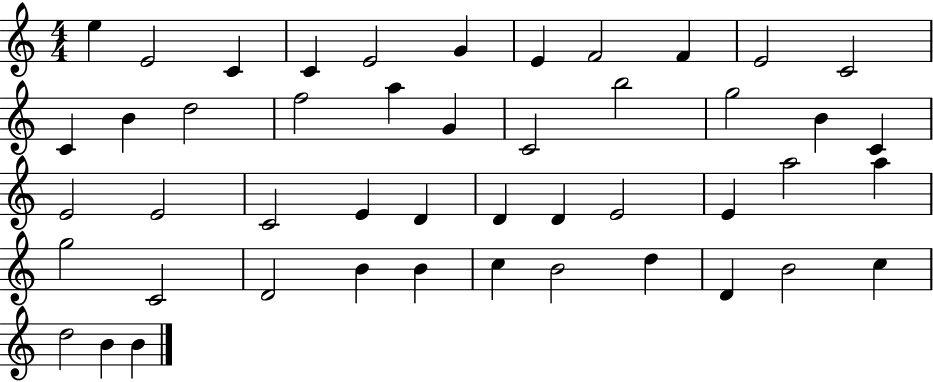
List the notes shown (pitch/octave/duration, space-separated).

E5/q E4/h C4/q C4/q E4/h G4/q E4/q F4/h F4/q E4/h C4/h C4/q B4/q D5/h F5/h A5/q G4/q C4/h B5/h G5/h B4/q C4/q E4/h E4/h C4/h E4/q D4/q D4/q D4/q E4/h E4/q A5/h A5/q G5/h C4/h D4/h B4/q B4/q C5/q B4/h D5/q D4/q B4/h C5/q D5/h B4/q B4/q